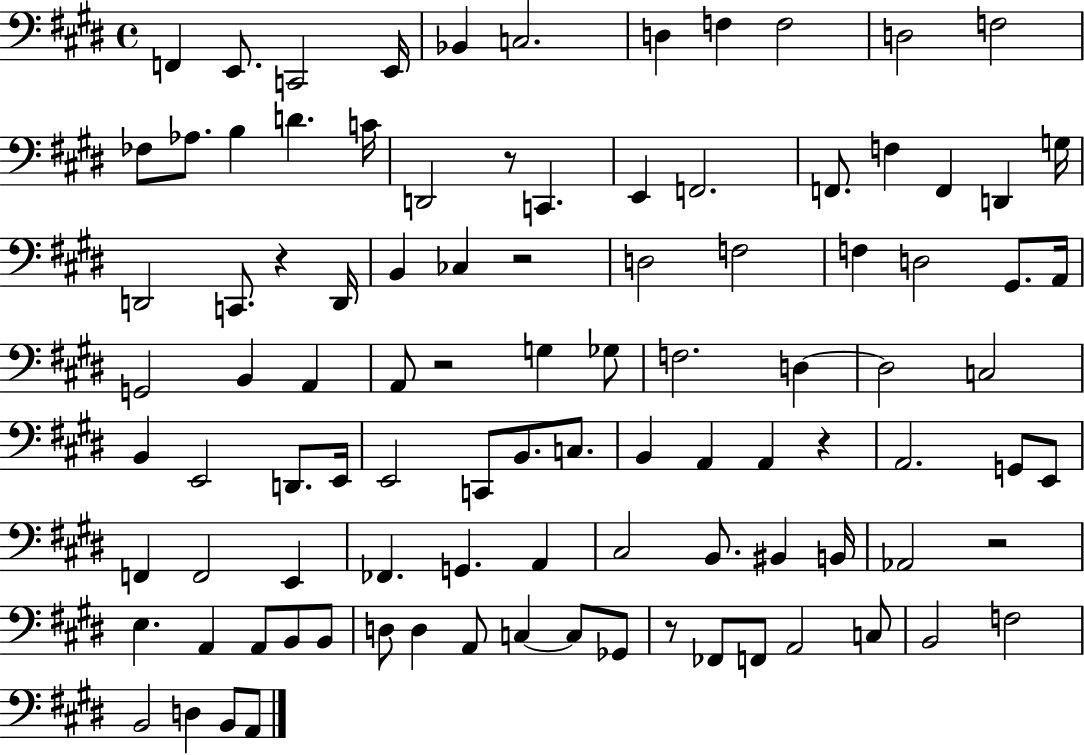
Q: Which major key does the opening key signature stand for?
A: E major